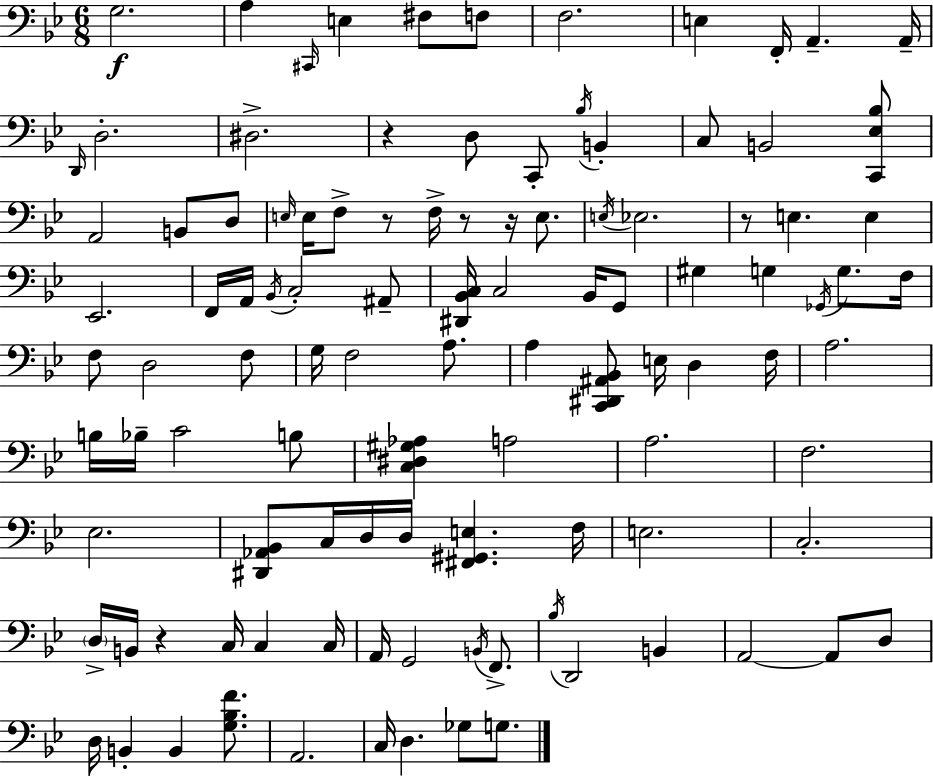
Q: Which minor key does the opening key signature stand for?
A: G minor